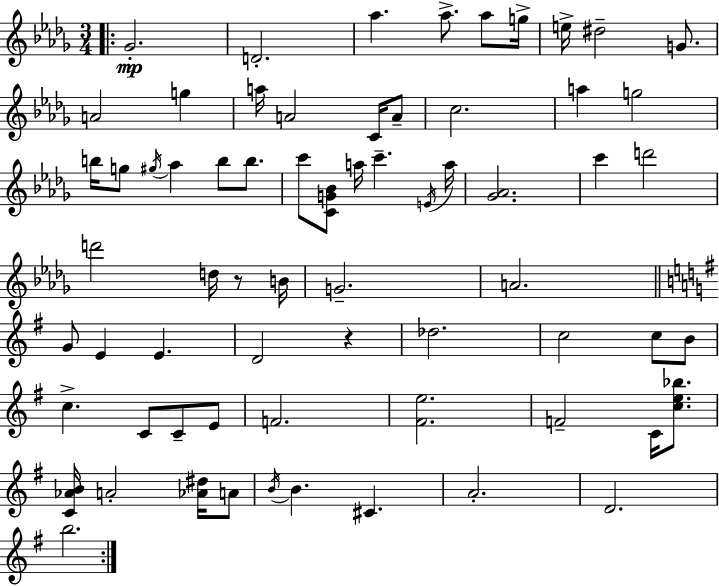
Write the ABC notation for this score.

X:1
T:
M:3/4
L:1/8
K:Bbm
|: !mp!.G6 | .=D6 | a3 !accent!a3/2 a !accent!=g/2 | !accent!=e/2 !tenuto!^d4 =G3/2 |
=A4 =g2 | =a/2 =A4 C/2 !tenuto!=A | c6 | =a2 =g4 |
=b/2 =g {/^g/2} a2 =b =b3/2 | c' [C=GB] =a/2 !tenuto!c'3 {/=E/2} =a/2 | [GA]6 | c'2 =d'4 |
=d'4 =d/2 z =B/2 | !tenuto!=G6 | =A6 ||
K:Em
G E2 E3 | D4 z2 | _d6 | c4 c B |
!accent!c3 C !tenuto!C E | =F6 | [Fe]6 | !tenuto!=F4 C/2 [ce_b]3/2 |
[C_AB]/2 .=A4 [_A^d]/2 =A | {/B/2} B3 ^C3 | .A6 | D6 |
b6 :|